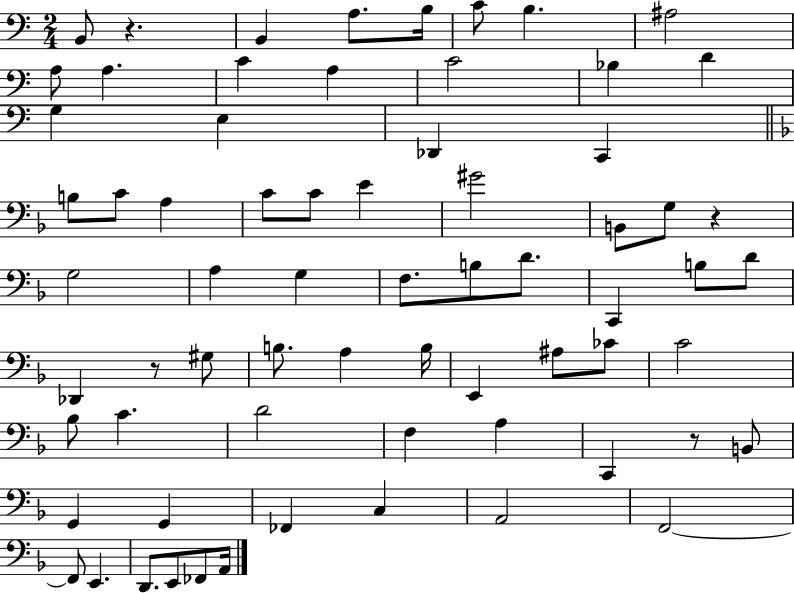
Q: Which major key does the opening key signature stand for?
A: C major